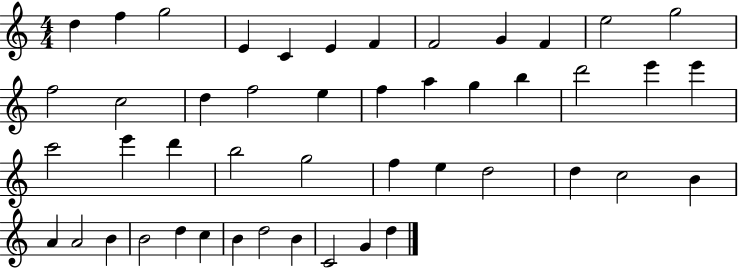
X:1
T:
M:4/4
L:1/8
K:C
d2 f2 g4 | E2 C2 E2 F2 | F4 G2 F2 | e4 g4 |
f4 c4 | d2 f4 e2 | f2 a2 g2 b2 | d'4 e'2 e'2 |
c'4 e'2 d'2 | b4 g4 | f2 e2 d4 | d2 c4 B2 |
A2 A4 B2 | B4 d2 c2 | B2 d4 B2 | C4 G2 d2 |]